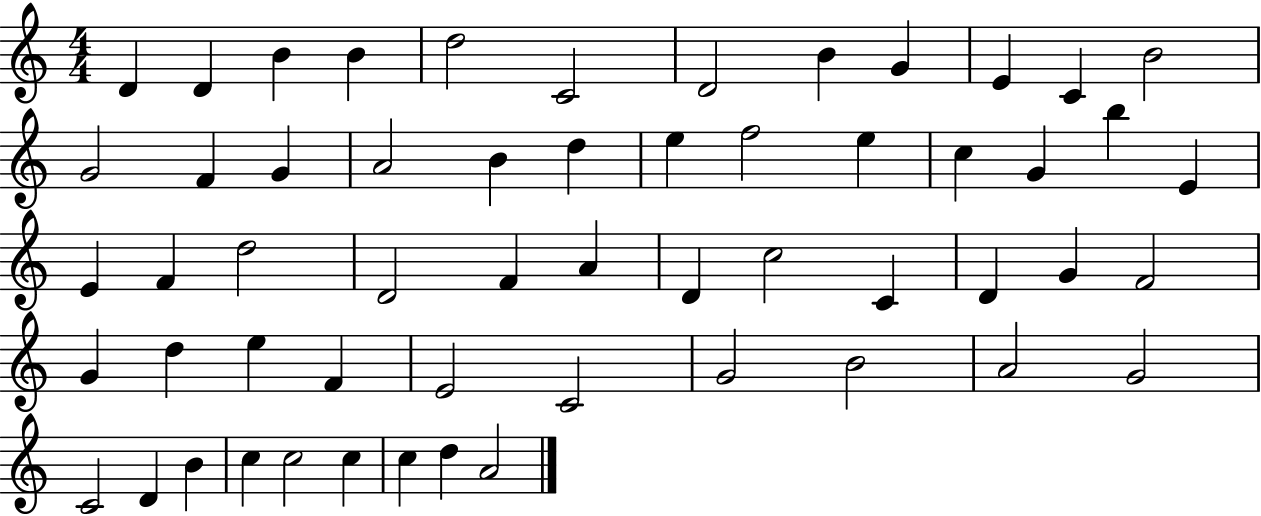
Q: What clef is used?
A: treble